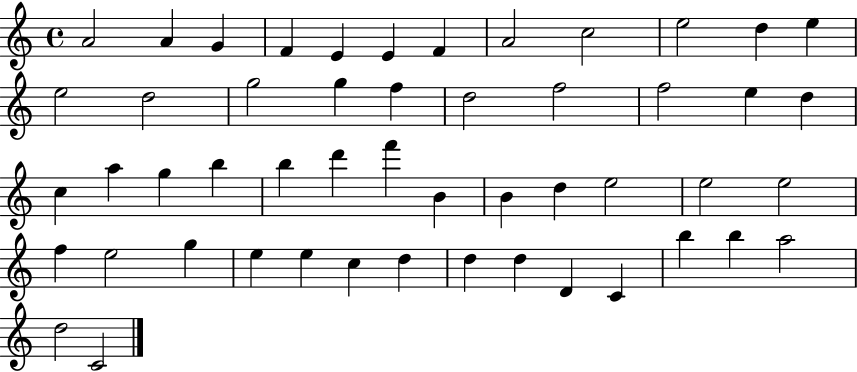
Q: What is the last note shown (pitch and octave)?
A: C4